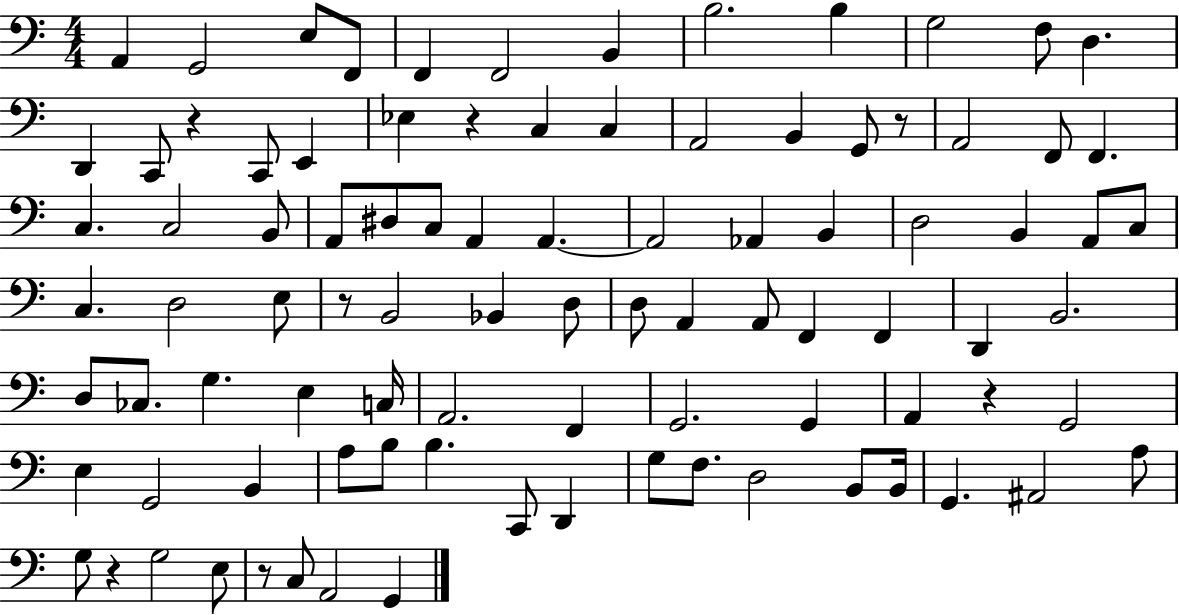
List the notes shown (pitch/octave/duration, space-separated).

A2/q G2/h E3/e F2/e F2/q F2/h B2/q B3/h. B3/q G3/h F3/e D3/q. D2/q C2/e R/q C2/e E2/q Eb3/q R/q C3/q C3/q A2/h B2/q G2/e R/e A2/h F2/e F2/q. C3/q. C3/h B2/e A2/e D#3/e C3/e A2/q A2/q. A2/h Ab2/q B2/q D3/h B2/q A2/e C3/e C3/q. D3/h E3/e R/e B2/h Bb2/q D3/e D3/e A2/q A2/e F2/q F2/q D2/q B2/h. D3/e Cb3/e. G3/q. E3/q C3/s A2/h. F2/q G2/h. G2/q A2/q R/q G2/h E3/q G2/h B2/q A3/e B3/e B3/q. C2/e D2/q G3/e F3/e. D3/h B2/e B2/s G2/q. A#2/h A3/e G3/e R/q G3/h E3/e R/e C3/e A2/h G2/q